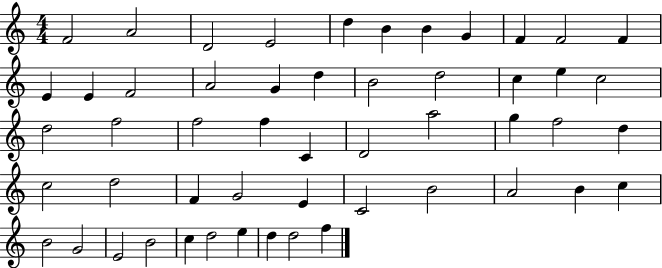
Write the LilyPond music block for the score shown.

{
  \clef treble
  \numericTimeSignature
  \time 4/4
  \key c \major
  f'2 a'2 | d'2 e'2 | d''4 b'4 b'4 g'4 | f'4 f'2 f'4 | \break e'4 e'4 f'2 | a'2 g'4 d''4 | b'2 d''2 | c''4 e''4 c''2 | \break d''2 f''2 | f''2 f''4 c'4 | d'2 a''2 | g''4 f''2 d''4 | \break c''2 d''2 | f'4 g'2 e'4 | c'2 b'2 | a'2 b'4 c''4 | \break b'2 g'2 | e'2 b'2 | c''4 d''2 e''4 | d''4 d''2 f''4 | \break \bar "|."
}